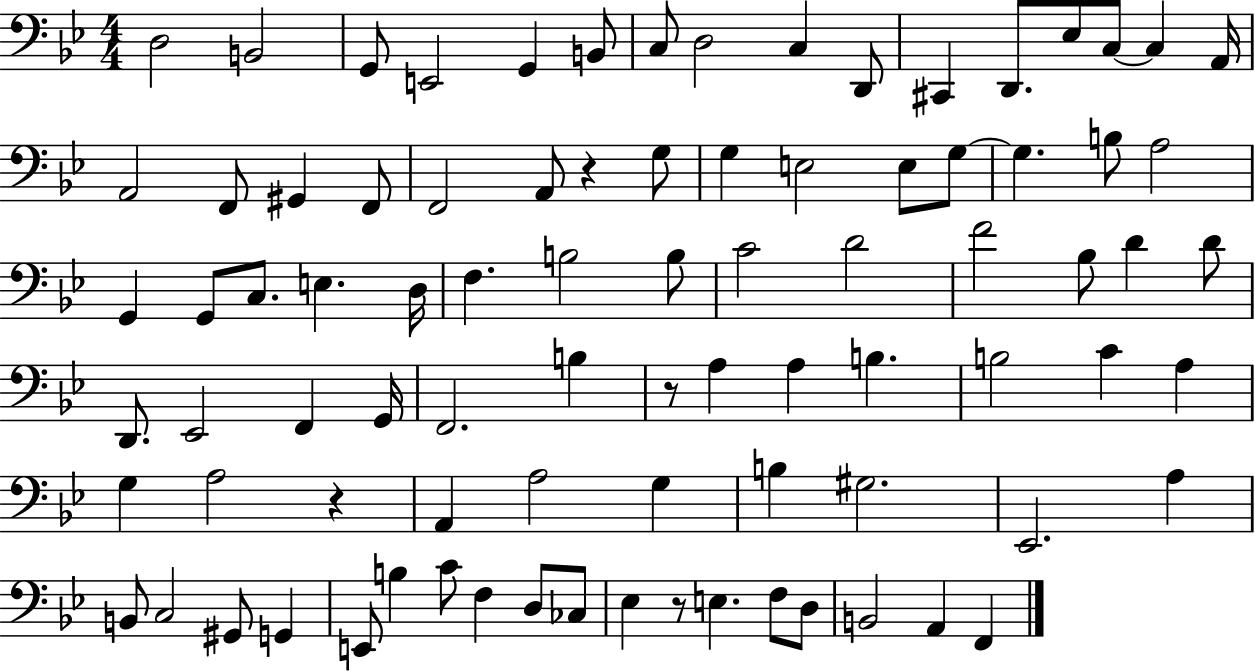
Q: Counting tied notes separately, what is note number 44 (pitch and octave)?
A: D4